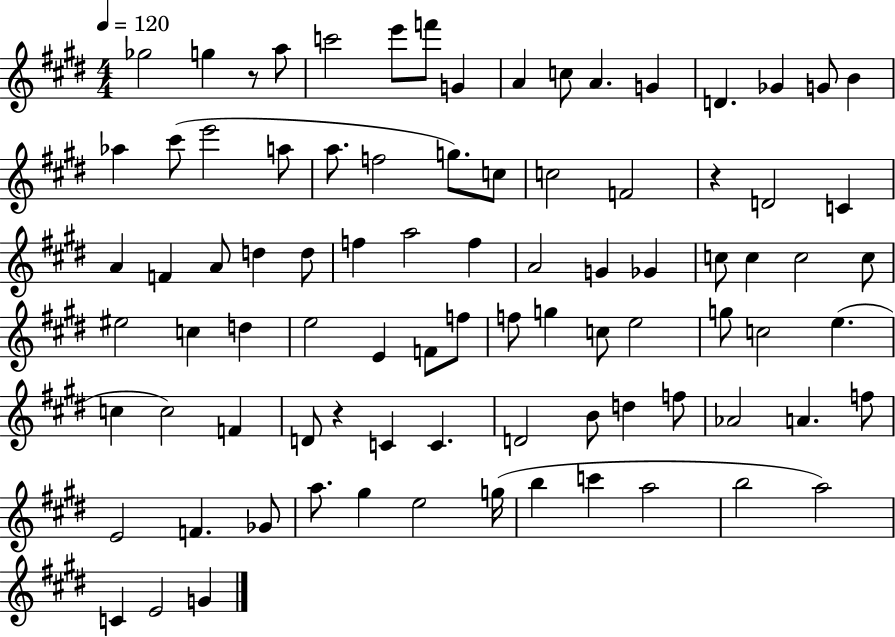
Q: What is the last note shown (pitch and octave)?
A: G4